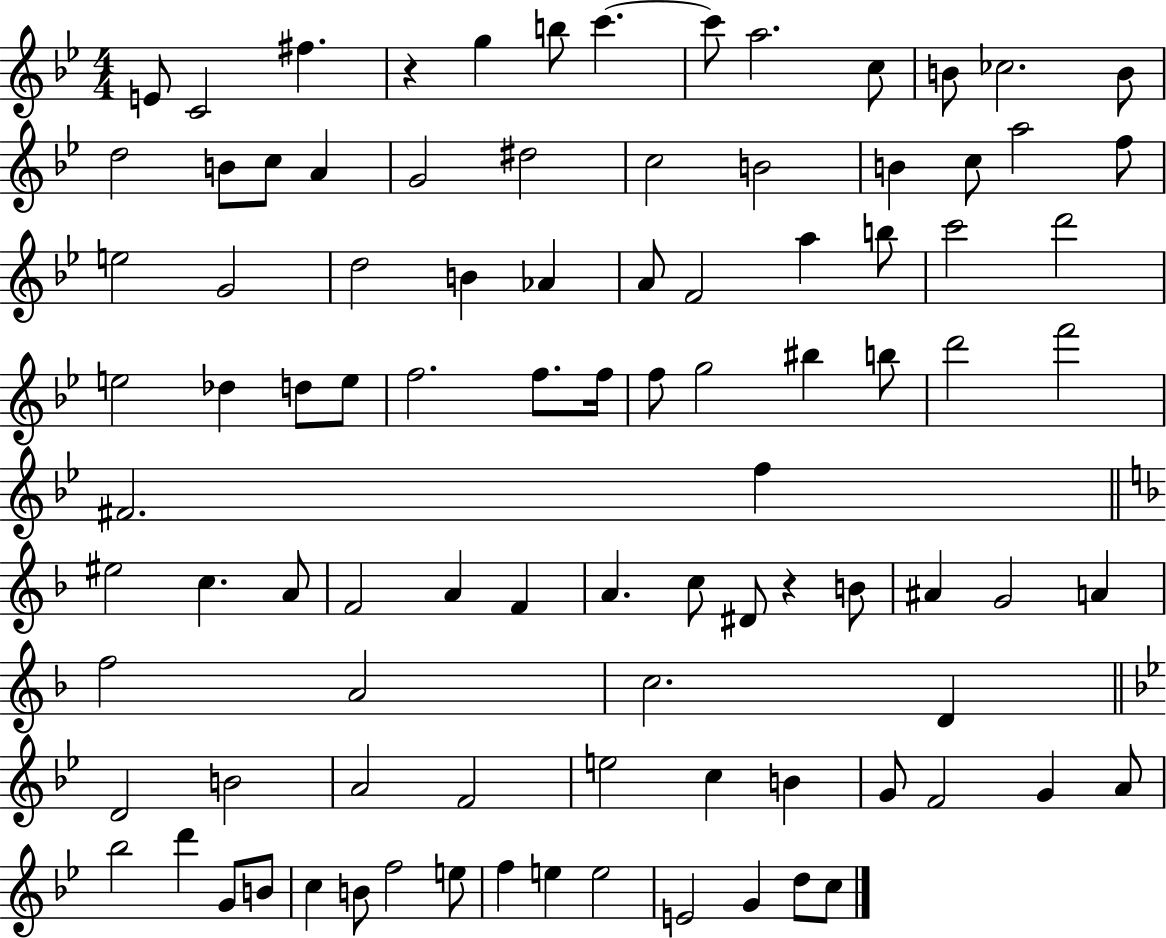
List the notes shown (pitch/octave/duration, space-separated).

E4/e C4/h F#5/q. R/q G5/q B5/e C6/q. C6/e A5/h. C5/e B4/e Cb5/h. B4/e D5/h B4/e C5/e A4/q G4/h D#5/h C5/h B4/h B4/q C5/e A5/h F5/e E5/h G4/h D5/h B4/q Ab4/q A4/e F4/h A5/q B5/e C6/h D6/h E5/h Db5/q D5/e E5/e F5/h. F5/e. F5/s F5/e G5/h B#5/q B5/e D6/h F6/h F#4/h. F5/q E#5/h C5/q. A4/e F4/h A4/q F4/q A4/q. C5/e D#4/e R/q B4/e A#4/q G4/h A4/q F5/h A4/h C5/h. D4/q D4/h B4/h A4/h F4/h E5/h C5/q B4/q G4/e F4/h G4/q A4/e Bb5/h D6/q G4/e B4/e C5/q B4/e F5/h E5/e F5/q E5/q E5/h E4/h G4/q D5/e C5/e